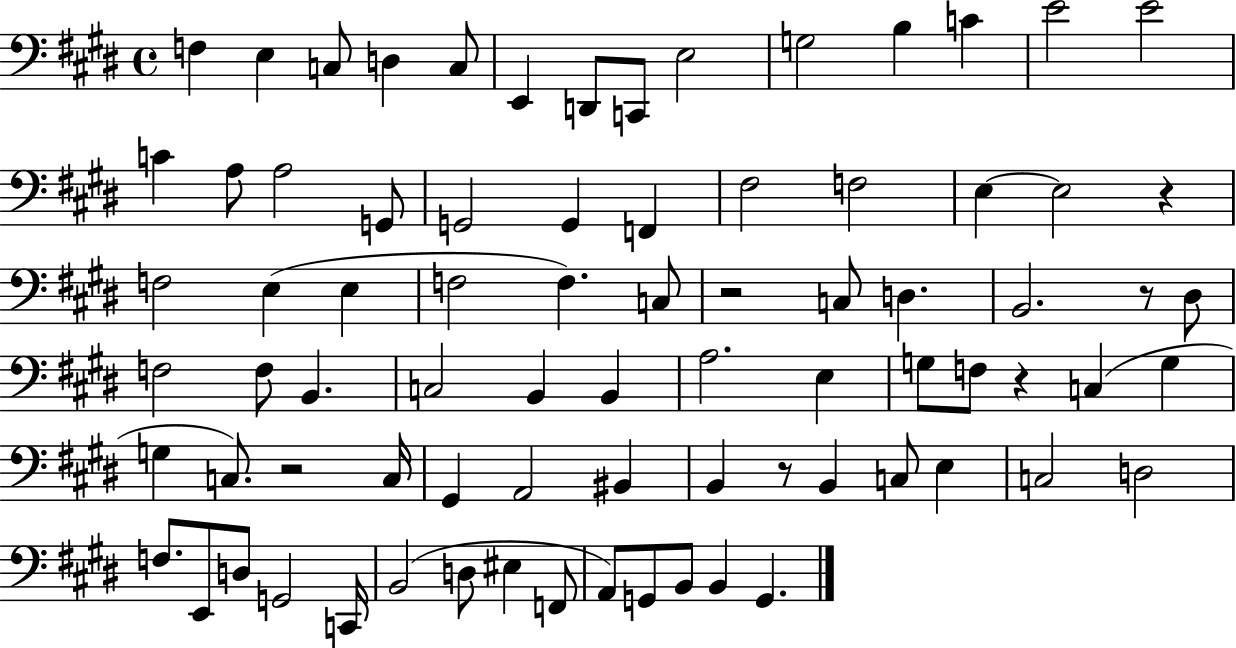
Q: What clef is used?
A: bass